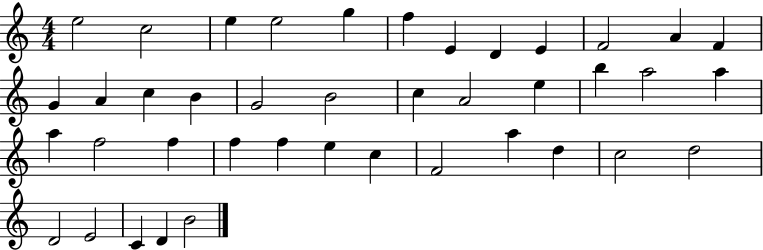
{
  \clef treble
  \numericTimeSignature
  \time 4/4
  \key c \major
  e''2 c''2 | e''4 e''2 g''4 | f''4 e'4 d'4 e'4 | f'2 a'4 f'4 | \break g'4 a'4 c''4 b'4 | g'2 b'2 | c''4 a'2 e''4 | b''4 a''2 a''4 | \break a''4 f''2 f''4 | f''4 f''4 e''4 c''4 | f'2 a''4 d''4 | c''2 d''2 | \break d'2 e'2 | c'4 d'4 b'2 | \bar "|."
}